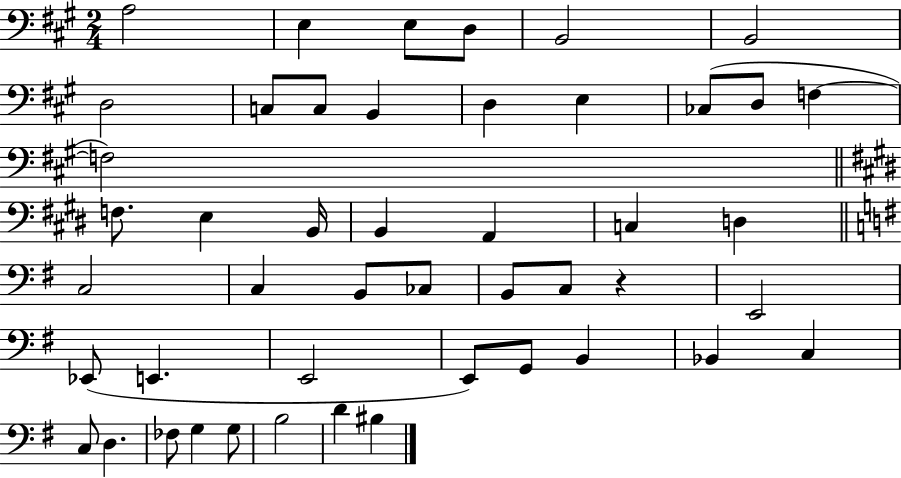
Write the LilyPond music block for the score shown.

{
  \clef bass
  \numericTimeSignature
  \time 2/4
  \key a \major
  a2 | e4 e8 d8 | b,2 | b,2 | \break d2 | c8 c8 b,4 | d4 e4 | ces8( d8 f4~ | \break f2) | \bar "||" \break \key e \major f8. e4 b,16 | b,4 a,4 | c4 d4 | \bar "||" \break \key g \major c2 | c4 b,8 ces8 | b,8 c8 r4 | e,2 | \break ees,8( e,4. | e,2 | e,8) g,8 b,4 | bes,4 c4 | \break c8 d4. | fes8 g4 g8 | b2 | d'4 bis4 | \break \bar "|."
}